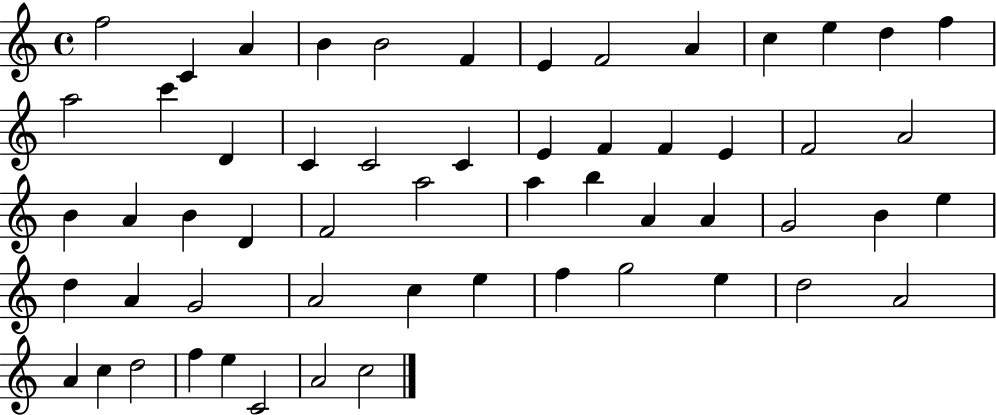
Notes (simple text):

F5/h C4/q A4/q B4/q B4/h F4/q E4/q F4/h A4/q C5/q E5/q D5/q F5/q A5/h C6/q D4/q C4/q C4/h C4/q E4/q F4/q F4/q E4/q F4/h A4/h B4/q A4/q B4/q D4/q F4/h A5/h A5/q B5/q A4/q A4/q G4/h B4/q E5/q D5/q A4/q G4/h A4/h C5/q E5/q F5/q G5/h E5/q D5/h A4/h A4/q C5/q D5/h F5/q E5/q C4/h A4/h C5/h